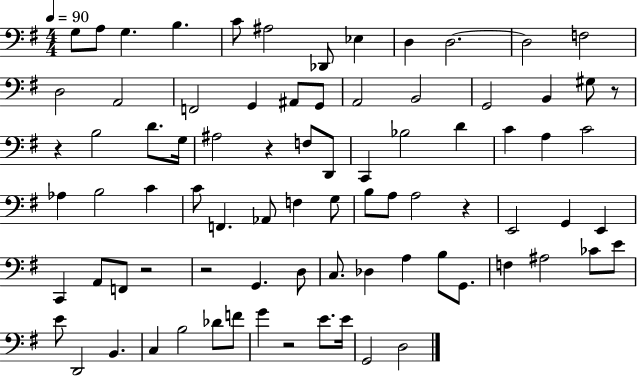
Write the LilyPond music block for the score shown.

{
  \clef bass
  \numericTimeSignature
  \time 4/4
  \key g \major
  \tempo 4 = 90
  g8 a8 g4. b4. | c'8 ais2 des,8 ees4 | d4 d2.~ | d2 f2 | \break d2 a,2 | f,2 g,4 ais,8 g,8 | a,2 b,2 | g,2 b,4 gis8 r8 | \break r4 b2 d'8. g16 | ais2 r4 f8 d,8 | c,4 bes2 d'4 | c'4 a4 c'2 | \break aes4 b2 c'4 | c'8 f,4. aes,8 f4 g8 | b8 a8 a2 r4 | e,2 g,4 e,4 | \break c,4 a,8 f,8 r2 | r2 g,4. d8 | c8. des4 a4 b8 g,8. | f4 ais2 ces'8 e'8 | \break e'8 d,2 b,4. | c4 b2 des'8 f'8 | g'4 r2 e'8. e'16 | g,2 d2 | \break \bar "|."
}